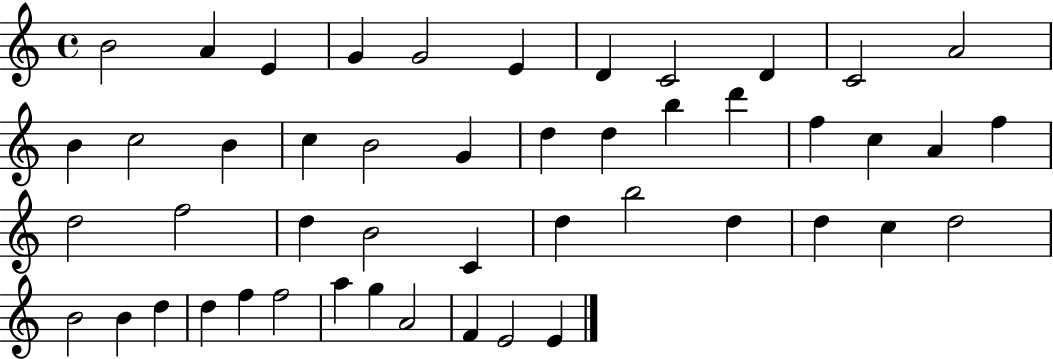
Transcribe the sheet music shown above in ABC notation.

X:1
T:
M:C
L:1/8
K:C
B4 A2 E2 | G2 G4 E2 | D2 C4 D2 | C4 A4 |
B2 c4 B2 | c2 B4 G2 | d2 d2 b2 d'2 | f2 c2 A2 f2 |
d4 f4 | d2 B4 C2 | d2 b4 d2 | d2 c2 d4 |
B4 B2 d2 | d2 f2 f4 | a2 g2 A4 | F2 E4 E2 |]